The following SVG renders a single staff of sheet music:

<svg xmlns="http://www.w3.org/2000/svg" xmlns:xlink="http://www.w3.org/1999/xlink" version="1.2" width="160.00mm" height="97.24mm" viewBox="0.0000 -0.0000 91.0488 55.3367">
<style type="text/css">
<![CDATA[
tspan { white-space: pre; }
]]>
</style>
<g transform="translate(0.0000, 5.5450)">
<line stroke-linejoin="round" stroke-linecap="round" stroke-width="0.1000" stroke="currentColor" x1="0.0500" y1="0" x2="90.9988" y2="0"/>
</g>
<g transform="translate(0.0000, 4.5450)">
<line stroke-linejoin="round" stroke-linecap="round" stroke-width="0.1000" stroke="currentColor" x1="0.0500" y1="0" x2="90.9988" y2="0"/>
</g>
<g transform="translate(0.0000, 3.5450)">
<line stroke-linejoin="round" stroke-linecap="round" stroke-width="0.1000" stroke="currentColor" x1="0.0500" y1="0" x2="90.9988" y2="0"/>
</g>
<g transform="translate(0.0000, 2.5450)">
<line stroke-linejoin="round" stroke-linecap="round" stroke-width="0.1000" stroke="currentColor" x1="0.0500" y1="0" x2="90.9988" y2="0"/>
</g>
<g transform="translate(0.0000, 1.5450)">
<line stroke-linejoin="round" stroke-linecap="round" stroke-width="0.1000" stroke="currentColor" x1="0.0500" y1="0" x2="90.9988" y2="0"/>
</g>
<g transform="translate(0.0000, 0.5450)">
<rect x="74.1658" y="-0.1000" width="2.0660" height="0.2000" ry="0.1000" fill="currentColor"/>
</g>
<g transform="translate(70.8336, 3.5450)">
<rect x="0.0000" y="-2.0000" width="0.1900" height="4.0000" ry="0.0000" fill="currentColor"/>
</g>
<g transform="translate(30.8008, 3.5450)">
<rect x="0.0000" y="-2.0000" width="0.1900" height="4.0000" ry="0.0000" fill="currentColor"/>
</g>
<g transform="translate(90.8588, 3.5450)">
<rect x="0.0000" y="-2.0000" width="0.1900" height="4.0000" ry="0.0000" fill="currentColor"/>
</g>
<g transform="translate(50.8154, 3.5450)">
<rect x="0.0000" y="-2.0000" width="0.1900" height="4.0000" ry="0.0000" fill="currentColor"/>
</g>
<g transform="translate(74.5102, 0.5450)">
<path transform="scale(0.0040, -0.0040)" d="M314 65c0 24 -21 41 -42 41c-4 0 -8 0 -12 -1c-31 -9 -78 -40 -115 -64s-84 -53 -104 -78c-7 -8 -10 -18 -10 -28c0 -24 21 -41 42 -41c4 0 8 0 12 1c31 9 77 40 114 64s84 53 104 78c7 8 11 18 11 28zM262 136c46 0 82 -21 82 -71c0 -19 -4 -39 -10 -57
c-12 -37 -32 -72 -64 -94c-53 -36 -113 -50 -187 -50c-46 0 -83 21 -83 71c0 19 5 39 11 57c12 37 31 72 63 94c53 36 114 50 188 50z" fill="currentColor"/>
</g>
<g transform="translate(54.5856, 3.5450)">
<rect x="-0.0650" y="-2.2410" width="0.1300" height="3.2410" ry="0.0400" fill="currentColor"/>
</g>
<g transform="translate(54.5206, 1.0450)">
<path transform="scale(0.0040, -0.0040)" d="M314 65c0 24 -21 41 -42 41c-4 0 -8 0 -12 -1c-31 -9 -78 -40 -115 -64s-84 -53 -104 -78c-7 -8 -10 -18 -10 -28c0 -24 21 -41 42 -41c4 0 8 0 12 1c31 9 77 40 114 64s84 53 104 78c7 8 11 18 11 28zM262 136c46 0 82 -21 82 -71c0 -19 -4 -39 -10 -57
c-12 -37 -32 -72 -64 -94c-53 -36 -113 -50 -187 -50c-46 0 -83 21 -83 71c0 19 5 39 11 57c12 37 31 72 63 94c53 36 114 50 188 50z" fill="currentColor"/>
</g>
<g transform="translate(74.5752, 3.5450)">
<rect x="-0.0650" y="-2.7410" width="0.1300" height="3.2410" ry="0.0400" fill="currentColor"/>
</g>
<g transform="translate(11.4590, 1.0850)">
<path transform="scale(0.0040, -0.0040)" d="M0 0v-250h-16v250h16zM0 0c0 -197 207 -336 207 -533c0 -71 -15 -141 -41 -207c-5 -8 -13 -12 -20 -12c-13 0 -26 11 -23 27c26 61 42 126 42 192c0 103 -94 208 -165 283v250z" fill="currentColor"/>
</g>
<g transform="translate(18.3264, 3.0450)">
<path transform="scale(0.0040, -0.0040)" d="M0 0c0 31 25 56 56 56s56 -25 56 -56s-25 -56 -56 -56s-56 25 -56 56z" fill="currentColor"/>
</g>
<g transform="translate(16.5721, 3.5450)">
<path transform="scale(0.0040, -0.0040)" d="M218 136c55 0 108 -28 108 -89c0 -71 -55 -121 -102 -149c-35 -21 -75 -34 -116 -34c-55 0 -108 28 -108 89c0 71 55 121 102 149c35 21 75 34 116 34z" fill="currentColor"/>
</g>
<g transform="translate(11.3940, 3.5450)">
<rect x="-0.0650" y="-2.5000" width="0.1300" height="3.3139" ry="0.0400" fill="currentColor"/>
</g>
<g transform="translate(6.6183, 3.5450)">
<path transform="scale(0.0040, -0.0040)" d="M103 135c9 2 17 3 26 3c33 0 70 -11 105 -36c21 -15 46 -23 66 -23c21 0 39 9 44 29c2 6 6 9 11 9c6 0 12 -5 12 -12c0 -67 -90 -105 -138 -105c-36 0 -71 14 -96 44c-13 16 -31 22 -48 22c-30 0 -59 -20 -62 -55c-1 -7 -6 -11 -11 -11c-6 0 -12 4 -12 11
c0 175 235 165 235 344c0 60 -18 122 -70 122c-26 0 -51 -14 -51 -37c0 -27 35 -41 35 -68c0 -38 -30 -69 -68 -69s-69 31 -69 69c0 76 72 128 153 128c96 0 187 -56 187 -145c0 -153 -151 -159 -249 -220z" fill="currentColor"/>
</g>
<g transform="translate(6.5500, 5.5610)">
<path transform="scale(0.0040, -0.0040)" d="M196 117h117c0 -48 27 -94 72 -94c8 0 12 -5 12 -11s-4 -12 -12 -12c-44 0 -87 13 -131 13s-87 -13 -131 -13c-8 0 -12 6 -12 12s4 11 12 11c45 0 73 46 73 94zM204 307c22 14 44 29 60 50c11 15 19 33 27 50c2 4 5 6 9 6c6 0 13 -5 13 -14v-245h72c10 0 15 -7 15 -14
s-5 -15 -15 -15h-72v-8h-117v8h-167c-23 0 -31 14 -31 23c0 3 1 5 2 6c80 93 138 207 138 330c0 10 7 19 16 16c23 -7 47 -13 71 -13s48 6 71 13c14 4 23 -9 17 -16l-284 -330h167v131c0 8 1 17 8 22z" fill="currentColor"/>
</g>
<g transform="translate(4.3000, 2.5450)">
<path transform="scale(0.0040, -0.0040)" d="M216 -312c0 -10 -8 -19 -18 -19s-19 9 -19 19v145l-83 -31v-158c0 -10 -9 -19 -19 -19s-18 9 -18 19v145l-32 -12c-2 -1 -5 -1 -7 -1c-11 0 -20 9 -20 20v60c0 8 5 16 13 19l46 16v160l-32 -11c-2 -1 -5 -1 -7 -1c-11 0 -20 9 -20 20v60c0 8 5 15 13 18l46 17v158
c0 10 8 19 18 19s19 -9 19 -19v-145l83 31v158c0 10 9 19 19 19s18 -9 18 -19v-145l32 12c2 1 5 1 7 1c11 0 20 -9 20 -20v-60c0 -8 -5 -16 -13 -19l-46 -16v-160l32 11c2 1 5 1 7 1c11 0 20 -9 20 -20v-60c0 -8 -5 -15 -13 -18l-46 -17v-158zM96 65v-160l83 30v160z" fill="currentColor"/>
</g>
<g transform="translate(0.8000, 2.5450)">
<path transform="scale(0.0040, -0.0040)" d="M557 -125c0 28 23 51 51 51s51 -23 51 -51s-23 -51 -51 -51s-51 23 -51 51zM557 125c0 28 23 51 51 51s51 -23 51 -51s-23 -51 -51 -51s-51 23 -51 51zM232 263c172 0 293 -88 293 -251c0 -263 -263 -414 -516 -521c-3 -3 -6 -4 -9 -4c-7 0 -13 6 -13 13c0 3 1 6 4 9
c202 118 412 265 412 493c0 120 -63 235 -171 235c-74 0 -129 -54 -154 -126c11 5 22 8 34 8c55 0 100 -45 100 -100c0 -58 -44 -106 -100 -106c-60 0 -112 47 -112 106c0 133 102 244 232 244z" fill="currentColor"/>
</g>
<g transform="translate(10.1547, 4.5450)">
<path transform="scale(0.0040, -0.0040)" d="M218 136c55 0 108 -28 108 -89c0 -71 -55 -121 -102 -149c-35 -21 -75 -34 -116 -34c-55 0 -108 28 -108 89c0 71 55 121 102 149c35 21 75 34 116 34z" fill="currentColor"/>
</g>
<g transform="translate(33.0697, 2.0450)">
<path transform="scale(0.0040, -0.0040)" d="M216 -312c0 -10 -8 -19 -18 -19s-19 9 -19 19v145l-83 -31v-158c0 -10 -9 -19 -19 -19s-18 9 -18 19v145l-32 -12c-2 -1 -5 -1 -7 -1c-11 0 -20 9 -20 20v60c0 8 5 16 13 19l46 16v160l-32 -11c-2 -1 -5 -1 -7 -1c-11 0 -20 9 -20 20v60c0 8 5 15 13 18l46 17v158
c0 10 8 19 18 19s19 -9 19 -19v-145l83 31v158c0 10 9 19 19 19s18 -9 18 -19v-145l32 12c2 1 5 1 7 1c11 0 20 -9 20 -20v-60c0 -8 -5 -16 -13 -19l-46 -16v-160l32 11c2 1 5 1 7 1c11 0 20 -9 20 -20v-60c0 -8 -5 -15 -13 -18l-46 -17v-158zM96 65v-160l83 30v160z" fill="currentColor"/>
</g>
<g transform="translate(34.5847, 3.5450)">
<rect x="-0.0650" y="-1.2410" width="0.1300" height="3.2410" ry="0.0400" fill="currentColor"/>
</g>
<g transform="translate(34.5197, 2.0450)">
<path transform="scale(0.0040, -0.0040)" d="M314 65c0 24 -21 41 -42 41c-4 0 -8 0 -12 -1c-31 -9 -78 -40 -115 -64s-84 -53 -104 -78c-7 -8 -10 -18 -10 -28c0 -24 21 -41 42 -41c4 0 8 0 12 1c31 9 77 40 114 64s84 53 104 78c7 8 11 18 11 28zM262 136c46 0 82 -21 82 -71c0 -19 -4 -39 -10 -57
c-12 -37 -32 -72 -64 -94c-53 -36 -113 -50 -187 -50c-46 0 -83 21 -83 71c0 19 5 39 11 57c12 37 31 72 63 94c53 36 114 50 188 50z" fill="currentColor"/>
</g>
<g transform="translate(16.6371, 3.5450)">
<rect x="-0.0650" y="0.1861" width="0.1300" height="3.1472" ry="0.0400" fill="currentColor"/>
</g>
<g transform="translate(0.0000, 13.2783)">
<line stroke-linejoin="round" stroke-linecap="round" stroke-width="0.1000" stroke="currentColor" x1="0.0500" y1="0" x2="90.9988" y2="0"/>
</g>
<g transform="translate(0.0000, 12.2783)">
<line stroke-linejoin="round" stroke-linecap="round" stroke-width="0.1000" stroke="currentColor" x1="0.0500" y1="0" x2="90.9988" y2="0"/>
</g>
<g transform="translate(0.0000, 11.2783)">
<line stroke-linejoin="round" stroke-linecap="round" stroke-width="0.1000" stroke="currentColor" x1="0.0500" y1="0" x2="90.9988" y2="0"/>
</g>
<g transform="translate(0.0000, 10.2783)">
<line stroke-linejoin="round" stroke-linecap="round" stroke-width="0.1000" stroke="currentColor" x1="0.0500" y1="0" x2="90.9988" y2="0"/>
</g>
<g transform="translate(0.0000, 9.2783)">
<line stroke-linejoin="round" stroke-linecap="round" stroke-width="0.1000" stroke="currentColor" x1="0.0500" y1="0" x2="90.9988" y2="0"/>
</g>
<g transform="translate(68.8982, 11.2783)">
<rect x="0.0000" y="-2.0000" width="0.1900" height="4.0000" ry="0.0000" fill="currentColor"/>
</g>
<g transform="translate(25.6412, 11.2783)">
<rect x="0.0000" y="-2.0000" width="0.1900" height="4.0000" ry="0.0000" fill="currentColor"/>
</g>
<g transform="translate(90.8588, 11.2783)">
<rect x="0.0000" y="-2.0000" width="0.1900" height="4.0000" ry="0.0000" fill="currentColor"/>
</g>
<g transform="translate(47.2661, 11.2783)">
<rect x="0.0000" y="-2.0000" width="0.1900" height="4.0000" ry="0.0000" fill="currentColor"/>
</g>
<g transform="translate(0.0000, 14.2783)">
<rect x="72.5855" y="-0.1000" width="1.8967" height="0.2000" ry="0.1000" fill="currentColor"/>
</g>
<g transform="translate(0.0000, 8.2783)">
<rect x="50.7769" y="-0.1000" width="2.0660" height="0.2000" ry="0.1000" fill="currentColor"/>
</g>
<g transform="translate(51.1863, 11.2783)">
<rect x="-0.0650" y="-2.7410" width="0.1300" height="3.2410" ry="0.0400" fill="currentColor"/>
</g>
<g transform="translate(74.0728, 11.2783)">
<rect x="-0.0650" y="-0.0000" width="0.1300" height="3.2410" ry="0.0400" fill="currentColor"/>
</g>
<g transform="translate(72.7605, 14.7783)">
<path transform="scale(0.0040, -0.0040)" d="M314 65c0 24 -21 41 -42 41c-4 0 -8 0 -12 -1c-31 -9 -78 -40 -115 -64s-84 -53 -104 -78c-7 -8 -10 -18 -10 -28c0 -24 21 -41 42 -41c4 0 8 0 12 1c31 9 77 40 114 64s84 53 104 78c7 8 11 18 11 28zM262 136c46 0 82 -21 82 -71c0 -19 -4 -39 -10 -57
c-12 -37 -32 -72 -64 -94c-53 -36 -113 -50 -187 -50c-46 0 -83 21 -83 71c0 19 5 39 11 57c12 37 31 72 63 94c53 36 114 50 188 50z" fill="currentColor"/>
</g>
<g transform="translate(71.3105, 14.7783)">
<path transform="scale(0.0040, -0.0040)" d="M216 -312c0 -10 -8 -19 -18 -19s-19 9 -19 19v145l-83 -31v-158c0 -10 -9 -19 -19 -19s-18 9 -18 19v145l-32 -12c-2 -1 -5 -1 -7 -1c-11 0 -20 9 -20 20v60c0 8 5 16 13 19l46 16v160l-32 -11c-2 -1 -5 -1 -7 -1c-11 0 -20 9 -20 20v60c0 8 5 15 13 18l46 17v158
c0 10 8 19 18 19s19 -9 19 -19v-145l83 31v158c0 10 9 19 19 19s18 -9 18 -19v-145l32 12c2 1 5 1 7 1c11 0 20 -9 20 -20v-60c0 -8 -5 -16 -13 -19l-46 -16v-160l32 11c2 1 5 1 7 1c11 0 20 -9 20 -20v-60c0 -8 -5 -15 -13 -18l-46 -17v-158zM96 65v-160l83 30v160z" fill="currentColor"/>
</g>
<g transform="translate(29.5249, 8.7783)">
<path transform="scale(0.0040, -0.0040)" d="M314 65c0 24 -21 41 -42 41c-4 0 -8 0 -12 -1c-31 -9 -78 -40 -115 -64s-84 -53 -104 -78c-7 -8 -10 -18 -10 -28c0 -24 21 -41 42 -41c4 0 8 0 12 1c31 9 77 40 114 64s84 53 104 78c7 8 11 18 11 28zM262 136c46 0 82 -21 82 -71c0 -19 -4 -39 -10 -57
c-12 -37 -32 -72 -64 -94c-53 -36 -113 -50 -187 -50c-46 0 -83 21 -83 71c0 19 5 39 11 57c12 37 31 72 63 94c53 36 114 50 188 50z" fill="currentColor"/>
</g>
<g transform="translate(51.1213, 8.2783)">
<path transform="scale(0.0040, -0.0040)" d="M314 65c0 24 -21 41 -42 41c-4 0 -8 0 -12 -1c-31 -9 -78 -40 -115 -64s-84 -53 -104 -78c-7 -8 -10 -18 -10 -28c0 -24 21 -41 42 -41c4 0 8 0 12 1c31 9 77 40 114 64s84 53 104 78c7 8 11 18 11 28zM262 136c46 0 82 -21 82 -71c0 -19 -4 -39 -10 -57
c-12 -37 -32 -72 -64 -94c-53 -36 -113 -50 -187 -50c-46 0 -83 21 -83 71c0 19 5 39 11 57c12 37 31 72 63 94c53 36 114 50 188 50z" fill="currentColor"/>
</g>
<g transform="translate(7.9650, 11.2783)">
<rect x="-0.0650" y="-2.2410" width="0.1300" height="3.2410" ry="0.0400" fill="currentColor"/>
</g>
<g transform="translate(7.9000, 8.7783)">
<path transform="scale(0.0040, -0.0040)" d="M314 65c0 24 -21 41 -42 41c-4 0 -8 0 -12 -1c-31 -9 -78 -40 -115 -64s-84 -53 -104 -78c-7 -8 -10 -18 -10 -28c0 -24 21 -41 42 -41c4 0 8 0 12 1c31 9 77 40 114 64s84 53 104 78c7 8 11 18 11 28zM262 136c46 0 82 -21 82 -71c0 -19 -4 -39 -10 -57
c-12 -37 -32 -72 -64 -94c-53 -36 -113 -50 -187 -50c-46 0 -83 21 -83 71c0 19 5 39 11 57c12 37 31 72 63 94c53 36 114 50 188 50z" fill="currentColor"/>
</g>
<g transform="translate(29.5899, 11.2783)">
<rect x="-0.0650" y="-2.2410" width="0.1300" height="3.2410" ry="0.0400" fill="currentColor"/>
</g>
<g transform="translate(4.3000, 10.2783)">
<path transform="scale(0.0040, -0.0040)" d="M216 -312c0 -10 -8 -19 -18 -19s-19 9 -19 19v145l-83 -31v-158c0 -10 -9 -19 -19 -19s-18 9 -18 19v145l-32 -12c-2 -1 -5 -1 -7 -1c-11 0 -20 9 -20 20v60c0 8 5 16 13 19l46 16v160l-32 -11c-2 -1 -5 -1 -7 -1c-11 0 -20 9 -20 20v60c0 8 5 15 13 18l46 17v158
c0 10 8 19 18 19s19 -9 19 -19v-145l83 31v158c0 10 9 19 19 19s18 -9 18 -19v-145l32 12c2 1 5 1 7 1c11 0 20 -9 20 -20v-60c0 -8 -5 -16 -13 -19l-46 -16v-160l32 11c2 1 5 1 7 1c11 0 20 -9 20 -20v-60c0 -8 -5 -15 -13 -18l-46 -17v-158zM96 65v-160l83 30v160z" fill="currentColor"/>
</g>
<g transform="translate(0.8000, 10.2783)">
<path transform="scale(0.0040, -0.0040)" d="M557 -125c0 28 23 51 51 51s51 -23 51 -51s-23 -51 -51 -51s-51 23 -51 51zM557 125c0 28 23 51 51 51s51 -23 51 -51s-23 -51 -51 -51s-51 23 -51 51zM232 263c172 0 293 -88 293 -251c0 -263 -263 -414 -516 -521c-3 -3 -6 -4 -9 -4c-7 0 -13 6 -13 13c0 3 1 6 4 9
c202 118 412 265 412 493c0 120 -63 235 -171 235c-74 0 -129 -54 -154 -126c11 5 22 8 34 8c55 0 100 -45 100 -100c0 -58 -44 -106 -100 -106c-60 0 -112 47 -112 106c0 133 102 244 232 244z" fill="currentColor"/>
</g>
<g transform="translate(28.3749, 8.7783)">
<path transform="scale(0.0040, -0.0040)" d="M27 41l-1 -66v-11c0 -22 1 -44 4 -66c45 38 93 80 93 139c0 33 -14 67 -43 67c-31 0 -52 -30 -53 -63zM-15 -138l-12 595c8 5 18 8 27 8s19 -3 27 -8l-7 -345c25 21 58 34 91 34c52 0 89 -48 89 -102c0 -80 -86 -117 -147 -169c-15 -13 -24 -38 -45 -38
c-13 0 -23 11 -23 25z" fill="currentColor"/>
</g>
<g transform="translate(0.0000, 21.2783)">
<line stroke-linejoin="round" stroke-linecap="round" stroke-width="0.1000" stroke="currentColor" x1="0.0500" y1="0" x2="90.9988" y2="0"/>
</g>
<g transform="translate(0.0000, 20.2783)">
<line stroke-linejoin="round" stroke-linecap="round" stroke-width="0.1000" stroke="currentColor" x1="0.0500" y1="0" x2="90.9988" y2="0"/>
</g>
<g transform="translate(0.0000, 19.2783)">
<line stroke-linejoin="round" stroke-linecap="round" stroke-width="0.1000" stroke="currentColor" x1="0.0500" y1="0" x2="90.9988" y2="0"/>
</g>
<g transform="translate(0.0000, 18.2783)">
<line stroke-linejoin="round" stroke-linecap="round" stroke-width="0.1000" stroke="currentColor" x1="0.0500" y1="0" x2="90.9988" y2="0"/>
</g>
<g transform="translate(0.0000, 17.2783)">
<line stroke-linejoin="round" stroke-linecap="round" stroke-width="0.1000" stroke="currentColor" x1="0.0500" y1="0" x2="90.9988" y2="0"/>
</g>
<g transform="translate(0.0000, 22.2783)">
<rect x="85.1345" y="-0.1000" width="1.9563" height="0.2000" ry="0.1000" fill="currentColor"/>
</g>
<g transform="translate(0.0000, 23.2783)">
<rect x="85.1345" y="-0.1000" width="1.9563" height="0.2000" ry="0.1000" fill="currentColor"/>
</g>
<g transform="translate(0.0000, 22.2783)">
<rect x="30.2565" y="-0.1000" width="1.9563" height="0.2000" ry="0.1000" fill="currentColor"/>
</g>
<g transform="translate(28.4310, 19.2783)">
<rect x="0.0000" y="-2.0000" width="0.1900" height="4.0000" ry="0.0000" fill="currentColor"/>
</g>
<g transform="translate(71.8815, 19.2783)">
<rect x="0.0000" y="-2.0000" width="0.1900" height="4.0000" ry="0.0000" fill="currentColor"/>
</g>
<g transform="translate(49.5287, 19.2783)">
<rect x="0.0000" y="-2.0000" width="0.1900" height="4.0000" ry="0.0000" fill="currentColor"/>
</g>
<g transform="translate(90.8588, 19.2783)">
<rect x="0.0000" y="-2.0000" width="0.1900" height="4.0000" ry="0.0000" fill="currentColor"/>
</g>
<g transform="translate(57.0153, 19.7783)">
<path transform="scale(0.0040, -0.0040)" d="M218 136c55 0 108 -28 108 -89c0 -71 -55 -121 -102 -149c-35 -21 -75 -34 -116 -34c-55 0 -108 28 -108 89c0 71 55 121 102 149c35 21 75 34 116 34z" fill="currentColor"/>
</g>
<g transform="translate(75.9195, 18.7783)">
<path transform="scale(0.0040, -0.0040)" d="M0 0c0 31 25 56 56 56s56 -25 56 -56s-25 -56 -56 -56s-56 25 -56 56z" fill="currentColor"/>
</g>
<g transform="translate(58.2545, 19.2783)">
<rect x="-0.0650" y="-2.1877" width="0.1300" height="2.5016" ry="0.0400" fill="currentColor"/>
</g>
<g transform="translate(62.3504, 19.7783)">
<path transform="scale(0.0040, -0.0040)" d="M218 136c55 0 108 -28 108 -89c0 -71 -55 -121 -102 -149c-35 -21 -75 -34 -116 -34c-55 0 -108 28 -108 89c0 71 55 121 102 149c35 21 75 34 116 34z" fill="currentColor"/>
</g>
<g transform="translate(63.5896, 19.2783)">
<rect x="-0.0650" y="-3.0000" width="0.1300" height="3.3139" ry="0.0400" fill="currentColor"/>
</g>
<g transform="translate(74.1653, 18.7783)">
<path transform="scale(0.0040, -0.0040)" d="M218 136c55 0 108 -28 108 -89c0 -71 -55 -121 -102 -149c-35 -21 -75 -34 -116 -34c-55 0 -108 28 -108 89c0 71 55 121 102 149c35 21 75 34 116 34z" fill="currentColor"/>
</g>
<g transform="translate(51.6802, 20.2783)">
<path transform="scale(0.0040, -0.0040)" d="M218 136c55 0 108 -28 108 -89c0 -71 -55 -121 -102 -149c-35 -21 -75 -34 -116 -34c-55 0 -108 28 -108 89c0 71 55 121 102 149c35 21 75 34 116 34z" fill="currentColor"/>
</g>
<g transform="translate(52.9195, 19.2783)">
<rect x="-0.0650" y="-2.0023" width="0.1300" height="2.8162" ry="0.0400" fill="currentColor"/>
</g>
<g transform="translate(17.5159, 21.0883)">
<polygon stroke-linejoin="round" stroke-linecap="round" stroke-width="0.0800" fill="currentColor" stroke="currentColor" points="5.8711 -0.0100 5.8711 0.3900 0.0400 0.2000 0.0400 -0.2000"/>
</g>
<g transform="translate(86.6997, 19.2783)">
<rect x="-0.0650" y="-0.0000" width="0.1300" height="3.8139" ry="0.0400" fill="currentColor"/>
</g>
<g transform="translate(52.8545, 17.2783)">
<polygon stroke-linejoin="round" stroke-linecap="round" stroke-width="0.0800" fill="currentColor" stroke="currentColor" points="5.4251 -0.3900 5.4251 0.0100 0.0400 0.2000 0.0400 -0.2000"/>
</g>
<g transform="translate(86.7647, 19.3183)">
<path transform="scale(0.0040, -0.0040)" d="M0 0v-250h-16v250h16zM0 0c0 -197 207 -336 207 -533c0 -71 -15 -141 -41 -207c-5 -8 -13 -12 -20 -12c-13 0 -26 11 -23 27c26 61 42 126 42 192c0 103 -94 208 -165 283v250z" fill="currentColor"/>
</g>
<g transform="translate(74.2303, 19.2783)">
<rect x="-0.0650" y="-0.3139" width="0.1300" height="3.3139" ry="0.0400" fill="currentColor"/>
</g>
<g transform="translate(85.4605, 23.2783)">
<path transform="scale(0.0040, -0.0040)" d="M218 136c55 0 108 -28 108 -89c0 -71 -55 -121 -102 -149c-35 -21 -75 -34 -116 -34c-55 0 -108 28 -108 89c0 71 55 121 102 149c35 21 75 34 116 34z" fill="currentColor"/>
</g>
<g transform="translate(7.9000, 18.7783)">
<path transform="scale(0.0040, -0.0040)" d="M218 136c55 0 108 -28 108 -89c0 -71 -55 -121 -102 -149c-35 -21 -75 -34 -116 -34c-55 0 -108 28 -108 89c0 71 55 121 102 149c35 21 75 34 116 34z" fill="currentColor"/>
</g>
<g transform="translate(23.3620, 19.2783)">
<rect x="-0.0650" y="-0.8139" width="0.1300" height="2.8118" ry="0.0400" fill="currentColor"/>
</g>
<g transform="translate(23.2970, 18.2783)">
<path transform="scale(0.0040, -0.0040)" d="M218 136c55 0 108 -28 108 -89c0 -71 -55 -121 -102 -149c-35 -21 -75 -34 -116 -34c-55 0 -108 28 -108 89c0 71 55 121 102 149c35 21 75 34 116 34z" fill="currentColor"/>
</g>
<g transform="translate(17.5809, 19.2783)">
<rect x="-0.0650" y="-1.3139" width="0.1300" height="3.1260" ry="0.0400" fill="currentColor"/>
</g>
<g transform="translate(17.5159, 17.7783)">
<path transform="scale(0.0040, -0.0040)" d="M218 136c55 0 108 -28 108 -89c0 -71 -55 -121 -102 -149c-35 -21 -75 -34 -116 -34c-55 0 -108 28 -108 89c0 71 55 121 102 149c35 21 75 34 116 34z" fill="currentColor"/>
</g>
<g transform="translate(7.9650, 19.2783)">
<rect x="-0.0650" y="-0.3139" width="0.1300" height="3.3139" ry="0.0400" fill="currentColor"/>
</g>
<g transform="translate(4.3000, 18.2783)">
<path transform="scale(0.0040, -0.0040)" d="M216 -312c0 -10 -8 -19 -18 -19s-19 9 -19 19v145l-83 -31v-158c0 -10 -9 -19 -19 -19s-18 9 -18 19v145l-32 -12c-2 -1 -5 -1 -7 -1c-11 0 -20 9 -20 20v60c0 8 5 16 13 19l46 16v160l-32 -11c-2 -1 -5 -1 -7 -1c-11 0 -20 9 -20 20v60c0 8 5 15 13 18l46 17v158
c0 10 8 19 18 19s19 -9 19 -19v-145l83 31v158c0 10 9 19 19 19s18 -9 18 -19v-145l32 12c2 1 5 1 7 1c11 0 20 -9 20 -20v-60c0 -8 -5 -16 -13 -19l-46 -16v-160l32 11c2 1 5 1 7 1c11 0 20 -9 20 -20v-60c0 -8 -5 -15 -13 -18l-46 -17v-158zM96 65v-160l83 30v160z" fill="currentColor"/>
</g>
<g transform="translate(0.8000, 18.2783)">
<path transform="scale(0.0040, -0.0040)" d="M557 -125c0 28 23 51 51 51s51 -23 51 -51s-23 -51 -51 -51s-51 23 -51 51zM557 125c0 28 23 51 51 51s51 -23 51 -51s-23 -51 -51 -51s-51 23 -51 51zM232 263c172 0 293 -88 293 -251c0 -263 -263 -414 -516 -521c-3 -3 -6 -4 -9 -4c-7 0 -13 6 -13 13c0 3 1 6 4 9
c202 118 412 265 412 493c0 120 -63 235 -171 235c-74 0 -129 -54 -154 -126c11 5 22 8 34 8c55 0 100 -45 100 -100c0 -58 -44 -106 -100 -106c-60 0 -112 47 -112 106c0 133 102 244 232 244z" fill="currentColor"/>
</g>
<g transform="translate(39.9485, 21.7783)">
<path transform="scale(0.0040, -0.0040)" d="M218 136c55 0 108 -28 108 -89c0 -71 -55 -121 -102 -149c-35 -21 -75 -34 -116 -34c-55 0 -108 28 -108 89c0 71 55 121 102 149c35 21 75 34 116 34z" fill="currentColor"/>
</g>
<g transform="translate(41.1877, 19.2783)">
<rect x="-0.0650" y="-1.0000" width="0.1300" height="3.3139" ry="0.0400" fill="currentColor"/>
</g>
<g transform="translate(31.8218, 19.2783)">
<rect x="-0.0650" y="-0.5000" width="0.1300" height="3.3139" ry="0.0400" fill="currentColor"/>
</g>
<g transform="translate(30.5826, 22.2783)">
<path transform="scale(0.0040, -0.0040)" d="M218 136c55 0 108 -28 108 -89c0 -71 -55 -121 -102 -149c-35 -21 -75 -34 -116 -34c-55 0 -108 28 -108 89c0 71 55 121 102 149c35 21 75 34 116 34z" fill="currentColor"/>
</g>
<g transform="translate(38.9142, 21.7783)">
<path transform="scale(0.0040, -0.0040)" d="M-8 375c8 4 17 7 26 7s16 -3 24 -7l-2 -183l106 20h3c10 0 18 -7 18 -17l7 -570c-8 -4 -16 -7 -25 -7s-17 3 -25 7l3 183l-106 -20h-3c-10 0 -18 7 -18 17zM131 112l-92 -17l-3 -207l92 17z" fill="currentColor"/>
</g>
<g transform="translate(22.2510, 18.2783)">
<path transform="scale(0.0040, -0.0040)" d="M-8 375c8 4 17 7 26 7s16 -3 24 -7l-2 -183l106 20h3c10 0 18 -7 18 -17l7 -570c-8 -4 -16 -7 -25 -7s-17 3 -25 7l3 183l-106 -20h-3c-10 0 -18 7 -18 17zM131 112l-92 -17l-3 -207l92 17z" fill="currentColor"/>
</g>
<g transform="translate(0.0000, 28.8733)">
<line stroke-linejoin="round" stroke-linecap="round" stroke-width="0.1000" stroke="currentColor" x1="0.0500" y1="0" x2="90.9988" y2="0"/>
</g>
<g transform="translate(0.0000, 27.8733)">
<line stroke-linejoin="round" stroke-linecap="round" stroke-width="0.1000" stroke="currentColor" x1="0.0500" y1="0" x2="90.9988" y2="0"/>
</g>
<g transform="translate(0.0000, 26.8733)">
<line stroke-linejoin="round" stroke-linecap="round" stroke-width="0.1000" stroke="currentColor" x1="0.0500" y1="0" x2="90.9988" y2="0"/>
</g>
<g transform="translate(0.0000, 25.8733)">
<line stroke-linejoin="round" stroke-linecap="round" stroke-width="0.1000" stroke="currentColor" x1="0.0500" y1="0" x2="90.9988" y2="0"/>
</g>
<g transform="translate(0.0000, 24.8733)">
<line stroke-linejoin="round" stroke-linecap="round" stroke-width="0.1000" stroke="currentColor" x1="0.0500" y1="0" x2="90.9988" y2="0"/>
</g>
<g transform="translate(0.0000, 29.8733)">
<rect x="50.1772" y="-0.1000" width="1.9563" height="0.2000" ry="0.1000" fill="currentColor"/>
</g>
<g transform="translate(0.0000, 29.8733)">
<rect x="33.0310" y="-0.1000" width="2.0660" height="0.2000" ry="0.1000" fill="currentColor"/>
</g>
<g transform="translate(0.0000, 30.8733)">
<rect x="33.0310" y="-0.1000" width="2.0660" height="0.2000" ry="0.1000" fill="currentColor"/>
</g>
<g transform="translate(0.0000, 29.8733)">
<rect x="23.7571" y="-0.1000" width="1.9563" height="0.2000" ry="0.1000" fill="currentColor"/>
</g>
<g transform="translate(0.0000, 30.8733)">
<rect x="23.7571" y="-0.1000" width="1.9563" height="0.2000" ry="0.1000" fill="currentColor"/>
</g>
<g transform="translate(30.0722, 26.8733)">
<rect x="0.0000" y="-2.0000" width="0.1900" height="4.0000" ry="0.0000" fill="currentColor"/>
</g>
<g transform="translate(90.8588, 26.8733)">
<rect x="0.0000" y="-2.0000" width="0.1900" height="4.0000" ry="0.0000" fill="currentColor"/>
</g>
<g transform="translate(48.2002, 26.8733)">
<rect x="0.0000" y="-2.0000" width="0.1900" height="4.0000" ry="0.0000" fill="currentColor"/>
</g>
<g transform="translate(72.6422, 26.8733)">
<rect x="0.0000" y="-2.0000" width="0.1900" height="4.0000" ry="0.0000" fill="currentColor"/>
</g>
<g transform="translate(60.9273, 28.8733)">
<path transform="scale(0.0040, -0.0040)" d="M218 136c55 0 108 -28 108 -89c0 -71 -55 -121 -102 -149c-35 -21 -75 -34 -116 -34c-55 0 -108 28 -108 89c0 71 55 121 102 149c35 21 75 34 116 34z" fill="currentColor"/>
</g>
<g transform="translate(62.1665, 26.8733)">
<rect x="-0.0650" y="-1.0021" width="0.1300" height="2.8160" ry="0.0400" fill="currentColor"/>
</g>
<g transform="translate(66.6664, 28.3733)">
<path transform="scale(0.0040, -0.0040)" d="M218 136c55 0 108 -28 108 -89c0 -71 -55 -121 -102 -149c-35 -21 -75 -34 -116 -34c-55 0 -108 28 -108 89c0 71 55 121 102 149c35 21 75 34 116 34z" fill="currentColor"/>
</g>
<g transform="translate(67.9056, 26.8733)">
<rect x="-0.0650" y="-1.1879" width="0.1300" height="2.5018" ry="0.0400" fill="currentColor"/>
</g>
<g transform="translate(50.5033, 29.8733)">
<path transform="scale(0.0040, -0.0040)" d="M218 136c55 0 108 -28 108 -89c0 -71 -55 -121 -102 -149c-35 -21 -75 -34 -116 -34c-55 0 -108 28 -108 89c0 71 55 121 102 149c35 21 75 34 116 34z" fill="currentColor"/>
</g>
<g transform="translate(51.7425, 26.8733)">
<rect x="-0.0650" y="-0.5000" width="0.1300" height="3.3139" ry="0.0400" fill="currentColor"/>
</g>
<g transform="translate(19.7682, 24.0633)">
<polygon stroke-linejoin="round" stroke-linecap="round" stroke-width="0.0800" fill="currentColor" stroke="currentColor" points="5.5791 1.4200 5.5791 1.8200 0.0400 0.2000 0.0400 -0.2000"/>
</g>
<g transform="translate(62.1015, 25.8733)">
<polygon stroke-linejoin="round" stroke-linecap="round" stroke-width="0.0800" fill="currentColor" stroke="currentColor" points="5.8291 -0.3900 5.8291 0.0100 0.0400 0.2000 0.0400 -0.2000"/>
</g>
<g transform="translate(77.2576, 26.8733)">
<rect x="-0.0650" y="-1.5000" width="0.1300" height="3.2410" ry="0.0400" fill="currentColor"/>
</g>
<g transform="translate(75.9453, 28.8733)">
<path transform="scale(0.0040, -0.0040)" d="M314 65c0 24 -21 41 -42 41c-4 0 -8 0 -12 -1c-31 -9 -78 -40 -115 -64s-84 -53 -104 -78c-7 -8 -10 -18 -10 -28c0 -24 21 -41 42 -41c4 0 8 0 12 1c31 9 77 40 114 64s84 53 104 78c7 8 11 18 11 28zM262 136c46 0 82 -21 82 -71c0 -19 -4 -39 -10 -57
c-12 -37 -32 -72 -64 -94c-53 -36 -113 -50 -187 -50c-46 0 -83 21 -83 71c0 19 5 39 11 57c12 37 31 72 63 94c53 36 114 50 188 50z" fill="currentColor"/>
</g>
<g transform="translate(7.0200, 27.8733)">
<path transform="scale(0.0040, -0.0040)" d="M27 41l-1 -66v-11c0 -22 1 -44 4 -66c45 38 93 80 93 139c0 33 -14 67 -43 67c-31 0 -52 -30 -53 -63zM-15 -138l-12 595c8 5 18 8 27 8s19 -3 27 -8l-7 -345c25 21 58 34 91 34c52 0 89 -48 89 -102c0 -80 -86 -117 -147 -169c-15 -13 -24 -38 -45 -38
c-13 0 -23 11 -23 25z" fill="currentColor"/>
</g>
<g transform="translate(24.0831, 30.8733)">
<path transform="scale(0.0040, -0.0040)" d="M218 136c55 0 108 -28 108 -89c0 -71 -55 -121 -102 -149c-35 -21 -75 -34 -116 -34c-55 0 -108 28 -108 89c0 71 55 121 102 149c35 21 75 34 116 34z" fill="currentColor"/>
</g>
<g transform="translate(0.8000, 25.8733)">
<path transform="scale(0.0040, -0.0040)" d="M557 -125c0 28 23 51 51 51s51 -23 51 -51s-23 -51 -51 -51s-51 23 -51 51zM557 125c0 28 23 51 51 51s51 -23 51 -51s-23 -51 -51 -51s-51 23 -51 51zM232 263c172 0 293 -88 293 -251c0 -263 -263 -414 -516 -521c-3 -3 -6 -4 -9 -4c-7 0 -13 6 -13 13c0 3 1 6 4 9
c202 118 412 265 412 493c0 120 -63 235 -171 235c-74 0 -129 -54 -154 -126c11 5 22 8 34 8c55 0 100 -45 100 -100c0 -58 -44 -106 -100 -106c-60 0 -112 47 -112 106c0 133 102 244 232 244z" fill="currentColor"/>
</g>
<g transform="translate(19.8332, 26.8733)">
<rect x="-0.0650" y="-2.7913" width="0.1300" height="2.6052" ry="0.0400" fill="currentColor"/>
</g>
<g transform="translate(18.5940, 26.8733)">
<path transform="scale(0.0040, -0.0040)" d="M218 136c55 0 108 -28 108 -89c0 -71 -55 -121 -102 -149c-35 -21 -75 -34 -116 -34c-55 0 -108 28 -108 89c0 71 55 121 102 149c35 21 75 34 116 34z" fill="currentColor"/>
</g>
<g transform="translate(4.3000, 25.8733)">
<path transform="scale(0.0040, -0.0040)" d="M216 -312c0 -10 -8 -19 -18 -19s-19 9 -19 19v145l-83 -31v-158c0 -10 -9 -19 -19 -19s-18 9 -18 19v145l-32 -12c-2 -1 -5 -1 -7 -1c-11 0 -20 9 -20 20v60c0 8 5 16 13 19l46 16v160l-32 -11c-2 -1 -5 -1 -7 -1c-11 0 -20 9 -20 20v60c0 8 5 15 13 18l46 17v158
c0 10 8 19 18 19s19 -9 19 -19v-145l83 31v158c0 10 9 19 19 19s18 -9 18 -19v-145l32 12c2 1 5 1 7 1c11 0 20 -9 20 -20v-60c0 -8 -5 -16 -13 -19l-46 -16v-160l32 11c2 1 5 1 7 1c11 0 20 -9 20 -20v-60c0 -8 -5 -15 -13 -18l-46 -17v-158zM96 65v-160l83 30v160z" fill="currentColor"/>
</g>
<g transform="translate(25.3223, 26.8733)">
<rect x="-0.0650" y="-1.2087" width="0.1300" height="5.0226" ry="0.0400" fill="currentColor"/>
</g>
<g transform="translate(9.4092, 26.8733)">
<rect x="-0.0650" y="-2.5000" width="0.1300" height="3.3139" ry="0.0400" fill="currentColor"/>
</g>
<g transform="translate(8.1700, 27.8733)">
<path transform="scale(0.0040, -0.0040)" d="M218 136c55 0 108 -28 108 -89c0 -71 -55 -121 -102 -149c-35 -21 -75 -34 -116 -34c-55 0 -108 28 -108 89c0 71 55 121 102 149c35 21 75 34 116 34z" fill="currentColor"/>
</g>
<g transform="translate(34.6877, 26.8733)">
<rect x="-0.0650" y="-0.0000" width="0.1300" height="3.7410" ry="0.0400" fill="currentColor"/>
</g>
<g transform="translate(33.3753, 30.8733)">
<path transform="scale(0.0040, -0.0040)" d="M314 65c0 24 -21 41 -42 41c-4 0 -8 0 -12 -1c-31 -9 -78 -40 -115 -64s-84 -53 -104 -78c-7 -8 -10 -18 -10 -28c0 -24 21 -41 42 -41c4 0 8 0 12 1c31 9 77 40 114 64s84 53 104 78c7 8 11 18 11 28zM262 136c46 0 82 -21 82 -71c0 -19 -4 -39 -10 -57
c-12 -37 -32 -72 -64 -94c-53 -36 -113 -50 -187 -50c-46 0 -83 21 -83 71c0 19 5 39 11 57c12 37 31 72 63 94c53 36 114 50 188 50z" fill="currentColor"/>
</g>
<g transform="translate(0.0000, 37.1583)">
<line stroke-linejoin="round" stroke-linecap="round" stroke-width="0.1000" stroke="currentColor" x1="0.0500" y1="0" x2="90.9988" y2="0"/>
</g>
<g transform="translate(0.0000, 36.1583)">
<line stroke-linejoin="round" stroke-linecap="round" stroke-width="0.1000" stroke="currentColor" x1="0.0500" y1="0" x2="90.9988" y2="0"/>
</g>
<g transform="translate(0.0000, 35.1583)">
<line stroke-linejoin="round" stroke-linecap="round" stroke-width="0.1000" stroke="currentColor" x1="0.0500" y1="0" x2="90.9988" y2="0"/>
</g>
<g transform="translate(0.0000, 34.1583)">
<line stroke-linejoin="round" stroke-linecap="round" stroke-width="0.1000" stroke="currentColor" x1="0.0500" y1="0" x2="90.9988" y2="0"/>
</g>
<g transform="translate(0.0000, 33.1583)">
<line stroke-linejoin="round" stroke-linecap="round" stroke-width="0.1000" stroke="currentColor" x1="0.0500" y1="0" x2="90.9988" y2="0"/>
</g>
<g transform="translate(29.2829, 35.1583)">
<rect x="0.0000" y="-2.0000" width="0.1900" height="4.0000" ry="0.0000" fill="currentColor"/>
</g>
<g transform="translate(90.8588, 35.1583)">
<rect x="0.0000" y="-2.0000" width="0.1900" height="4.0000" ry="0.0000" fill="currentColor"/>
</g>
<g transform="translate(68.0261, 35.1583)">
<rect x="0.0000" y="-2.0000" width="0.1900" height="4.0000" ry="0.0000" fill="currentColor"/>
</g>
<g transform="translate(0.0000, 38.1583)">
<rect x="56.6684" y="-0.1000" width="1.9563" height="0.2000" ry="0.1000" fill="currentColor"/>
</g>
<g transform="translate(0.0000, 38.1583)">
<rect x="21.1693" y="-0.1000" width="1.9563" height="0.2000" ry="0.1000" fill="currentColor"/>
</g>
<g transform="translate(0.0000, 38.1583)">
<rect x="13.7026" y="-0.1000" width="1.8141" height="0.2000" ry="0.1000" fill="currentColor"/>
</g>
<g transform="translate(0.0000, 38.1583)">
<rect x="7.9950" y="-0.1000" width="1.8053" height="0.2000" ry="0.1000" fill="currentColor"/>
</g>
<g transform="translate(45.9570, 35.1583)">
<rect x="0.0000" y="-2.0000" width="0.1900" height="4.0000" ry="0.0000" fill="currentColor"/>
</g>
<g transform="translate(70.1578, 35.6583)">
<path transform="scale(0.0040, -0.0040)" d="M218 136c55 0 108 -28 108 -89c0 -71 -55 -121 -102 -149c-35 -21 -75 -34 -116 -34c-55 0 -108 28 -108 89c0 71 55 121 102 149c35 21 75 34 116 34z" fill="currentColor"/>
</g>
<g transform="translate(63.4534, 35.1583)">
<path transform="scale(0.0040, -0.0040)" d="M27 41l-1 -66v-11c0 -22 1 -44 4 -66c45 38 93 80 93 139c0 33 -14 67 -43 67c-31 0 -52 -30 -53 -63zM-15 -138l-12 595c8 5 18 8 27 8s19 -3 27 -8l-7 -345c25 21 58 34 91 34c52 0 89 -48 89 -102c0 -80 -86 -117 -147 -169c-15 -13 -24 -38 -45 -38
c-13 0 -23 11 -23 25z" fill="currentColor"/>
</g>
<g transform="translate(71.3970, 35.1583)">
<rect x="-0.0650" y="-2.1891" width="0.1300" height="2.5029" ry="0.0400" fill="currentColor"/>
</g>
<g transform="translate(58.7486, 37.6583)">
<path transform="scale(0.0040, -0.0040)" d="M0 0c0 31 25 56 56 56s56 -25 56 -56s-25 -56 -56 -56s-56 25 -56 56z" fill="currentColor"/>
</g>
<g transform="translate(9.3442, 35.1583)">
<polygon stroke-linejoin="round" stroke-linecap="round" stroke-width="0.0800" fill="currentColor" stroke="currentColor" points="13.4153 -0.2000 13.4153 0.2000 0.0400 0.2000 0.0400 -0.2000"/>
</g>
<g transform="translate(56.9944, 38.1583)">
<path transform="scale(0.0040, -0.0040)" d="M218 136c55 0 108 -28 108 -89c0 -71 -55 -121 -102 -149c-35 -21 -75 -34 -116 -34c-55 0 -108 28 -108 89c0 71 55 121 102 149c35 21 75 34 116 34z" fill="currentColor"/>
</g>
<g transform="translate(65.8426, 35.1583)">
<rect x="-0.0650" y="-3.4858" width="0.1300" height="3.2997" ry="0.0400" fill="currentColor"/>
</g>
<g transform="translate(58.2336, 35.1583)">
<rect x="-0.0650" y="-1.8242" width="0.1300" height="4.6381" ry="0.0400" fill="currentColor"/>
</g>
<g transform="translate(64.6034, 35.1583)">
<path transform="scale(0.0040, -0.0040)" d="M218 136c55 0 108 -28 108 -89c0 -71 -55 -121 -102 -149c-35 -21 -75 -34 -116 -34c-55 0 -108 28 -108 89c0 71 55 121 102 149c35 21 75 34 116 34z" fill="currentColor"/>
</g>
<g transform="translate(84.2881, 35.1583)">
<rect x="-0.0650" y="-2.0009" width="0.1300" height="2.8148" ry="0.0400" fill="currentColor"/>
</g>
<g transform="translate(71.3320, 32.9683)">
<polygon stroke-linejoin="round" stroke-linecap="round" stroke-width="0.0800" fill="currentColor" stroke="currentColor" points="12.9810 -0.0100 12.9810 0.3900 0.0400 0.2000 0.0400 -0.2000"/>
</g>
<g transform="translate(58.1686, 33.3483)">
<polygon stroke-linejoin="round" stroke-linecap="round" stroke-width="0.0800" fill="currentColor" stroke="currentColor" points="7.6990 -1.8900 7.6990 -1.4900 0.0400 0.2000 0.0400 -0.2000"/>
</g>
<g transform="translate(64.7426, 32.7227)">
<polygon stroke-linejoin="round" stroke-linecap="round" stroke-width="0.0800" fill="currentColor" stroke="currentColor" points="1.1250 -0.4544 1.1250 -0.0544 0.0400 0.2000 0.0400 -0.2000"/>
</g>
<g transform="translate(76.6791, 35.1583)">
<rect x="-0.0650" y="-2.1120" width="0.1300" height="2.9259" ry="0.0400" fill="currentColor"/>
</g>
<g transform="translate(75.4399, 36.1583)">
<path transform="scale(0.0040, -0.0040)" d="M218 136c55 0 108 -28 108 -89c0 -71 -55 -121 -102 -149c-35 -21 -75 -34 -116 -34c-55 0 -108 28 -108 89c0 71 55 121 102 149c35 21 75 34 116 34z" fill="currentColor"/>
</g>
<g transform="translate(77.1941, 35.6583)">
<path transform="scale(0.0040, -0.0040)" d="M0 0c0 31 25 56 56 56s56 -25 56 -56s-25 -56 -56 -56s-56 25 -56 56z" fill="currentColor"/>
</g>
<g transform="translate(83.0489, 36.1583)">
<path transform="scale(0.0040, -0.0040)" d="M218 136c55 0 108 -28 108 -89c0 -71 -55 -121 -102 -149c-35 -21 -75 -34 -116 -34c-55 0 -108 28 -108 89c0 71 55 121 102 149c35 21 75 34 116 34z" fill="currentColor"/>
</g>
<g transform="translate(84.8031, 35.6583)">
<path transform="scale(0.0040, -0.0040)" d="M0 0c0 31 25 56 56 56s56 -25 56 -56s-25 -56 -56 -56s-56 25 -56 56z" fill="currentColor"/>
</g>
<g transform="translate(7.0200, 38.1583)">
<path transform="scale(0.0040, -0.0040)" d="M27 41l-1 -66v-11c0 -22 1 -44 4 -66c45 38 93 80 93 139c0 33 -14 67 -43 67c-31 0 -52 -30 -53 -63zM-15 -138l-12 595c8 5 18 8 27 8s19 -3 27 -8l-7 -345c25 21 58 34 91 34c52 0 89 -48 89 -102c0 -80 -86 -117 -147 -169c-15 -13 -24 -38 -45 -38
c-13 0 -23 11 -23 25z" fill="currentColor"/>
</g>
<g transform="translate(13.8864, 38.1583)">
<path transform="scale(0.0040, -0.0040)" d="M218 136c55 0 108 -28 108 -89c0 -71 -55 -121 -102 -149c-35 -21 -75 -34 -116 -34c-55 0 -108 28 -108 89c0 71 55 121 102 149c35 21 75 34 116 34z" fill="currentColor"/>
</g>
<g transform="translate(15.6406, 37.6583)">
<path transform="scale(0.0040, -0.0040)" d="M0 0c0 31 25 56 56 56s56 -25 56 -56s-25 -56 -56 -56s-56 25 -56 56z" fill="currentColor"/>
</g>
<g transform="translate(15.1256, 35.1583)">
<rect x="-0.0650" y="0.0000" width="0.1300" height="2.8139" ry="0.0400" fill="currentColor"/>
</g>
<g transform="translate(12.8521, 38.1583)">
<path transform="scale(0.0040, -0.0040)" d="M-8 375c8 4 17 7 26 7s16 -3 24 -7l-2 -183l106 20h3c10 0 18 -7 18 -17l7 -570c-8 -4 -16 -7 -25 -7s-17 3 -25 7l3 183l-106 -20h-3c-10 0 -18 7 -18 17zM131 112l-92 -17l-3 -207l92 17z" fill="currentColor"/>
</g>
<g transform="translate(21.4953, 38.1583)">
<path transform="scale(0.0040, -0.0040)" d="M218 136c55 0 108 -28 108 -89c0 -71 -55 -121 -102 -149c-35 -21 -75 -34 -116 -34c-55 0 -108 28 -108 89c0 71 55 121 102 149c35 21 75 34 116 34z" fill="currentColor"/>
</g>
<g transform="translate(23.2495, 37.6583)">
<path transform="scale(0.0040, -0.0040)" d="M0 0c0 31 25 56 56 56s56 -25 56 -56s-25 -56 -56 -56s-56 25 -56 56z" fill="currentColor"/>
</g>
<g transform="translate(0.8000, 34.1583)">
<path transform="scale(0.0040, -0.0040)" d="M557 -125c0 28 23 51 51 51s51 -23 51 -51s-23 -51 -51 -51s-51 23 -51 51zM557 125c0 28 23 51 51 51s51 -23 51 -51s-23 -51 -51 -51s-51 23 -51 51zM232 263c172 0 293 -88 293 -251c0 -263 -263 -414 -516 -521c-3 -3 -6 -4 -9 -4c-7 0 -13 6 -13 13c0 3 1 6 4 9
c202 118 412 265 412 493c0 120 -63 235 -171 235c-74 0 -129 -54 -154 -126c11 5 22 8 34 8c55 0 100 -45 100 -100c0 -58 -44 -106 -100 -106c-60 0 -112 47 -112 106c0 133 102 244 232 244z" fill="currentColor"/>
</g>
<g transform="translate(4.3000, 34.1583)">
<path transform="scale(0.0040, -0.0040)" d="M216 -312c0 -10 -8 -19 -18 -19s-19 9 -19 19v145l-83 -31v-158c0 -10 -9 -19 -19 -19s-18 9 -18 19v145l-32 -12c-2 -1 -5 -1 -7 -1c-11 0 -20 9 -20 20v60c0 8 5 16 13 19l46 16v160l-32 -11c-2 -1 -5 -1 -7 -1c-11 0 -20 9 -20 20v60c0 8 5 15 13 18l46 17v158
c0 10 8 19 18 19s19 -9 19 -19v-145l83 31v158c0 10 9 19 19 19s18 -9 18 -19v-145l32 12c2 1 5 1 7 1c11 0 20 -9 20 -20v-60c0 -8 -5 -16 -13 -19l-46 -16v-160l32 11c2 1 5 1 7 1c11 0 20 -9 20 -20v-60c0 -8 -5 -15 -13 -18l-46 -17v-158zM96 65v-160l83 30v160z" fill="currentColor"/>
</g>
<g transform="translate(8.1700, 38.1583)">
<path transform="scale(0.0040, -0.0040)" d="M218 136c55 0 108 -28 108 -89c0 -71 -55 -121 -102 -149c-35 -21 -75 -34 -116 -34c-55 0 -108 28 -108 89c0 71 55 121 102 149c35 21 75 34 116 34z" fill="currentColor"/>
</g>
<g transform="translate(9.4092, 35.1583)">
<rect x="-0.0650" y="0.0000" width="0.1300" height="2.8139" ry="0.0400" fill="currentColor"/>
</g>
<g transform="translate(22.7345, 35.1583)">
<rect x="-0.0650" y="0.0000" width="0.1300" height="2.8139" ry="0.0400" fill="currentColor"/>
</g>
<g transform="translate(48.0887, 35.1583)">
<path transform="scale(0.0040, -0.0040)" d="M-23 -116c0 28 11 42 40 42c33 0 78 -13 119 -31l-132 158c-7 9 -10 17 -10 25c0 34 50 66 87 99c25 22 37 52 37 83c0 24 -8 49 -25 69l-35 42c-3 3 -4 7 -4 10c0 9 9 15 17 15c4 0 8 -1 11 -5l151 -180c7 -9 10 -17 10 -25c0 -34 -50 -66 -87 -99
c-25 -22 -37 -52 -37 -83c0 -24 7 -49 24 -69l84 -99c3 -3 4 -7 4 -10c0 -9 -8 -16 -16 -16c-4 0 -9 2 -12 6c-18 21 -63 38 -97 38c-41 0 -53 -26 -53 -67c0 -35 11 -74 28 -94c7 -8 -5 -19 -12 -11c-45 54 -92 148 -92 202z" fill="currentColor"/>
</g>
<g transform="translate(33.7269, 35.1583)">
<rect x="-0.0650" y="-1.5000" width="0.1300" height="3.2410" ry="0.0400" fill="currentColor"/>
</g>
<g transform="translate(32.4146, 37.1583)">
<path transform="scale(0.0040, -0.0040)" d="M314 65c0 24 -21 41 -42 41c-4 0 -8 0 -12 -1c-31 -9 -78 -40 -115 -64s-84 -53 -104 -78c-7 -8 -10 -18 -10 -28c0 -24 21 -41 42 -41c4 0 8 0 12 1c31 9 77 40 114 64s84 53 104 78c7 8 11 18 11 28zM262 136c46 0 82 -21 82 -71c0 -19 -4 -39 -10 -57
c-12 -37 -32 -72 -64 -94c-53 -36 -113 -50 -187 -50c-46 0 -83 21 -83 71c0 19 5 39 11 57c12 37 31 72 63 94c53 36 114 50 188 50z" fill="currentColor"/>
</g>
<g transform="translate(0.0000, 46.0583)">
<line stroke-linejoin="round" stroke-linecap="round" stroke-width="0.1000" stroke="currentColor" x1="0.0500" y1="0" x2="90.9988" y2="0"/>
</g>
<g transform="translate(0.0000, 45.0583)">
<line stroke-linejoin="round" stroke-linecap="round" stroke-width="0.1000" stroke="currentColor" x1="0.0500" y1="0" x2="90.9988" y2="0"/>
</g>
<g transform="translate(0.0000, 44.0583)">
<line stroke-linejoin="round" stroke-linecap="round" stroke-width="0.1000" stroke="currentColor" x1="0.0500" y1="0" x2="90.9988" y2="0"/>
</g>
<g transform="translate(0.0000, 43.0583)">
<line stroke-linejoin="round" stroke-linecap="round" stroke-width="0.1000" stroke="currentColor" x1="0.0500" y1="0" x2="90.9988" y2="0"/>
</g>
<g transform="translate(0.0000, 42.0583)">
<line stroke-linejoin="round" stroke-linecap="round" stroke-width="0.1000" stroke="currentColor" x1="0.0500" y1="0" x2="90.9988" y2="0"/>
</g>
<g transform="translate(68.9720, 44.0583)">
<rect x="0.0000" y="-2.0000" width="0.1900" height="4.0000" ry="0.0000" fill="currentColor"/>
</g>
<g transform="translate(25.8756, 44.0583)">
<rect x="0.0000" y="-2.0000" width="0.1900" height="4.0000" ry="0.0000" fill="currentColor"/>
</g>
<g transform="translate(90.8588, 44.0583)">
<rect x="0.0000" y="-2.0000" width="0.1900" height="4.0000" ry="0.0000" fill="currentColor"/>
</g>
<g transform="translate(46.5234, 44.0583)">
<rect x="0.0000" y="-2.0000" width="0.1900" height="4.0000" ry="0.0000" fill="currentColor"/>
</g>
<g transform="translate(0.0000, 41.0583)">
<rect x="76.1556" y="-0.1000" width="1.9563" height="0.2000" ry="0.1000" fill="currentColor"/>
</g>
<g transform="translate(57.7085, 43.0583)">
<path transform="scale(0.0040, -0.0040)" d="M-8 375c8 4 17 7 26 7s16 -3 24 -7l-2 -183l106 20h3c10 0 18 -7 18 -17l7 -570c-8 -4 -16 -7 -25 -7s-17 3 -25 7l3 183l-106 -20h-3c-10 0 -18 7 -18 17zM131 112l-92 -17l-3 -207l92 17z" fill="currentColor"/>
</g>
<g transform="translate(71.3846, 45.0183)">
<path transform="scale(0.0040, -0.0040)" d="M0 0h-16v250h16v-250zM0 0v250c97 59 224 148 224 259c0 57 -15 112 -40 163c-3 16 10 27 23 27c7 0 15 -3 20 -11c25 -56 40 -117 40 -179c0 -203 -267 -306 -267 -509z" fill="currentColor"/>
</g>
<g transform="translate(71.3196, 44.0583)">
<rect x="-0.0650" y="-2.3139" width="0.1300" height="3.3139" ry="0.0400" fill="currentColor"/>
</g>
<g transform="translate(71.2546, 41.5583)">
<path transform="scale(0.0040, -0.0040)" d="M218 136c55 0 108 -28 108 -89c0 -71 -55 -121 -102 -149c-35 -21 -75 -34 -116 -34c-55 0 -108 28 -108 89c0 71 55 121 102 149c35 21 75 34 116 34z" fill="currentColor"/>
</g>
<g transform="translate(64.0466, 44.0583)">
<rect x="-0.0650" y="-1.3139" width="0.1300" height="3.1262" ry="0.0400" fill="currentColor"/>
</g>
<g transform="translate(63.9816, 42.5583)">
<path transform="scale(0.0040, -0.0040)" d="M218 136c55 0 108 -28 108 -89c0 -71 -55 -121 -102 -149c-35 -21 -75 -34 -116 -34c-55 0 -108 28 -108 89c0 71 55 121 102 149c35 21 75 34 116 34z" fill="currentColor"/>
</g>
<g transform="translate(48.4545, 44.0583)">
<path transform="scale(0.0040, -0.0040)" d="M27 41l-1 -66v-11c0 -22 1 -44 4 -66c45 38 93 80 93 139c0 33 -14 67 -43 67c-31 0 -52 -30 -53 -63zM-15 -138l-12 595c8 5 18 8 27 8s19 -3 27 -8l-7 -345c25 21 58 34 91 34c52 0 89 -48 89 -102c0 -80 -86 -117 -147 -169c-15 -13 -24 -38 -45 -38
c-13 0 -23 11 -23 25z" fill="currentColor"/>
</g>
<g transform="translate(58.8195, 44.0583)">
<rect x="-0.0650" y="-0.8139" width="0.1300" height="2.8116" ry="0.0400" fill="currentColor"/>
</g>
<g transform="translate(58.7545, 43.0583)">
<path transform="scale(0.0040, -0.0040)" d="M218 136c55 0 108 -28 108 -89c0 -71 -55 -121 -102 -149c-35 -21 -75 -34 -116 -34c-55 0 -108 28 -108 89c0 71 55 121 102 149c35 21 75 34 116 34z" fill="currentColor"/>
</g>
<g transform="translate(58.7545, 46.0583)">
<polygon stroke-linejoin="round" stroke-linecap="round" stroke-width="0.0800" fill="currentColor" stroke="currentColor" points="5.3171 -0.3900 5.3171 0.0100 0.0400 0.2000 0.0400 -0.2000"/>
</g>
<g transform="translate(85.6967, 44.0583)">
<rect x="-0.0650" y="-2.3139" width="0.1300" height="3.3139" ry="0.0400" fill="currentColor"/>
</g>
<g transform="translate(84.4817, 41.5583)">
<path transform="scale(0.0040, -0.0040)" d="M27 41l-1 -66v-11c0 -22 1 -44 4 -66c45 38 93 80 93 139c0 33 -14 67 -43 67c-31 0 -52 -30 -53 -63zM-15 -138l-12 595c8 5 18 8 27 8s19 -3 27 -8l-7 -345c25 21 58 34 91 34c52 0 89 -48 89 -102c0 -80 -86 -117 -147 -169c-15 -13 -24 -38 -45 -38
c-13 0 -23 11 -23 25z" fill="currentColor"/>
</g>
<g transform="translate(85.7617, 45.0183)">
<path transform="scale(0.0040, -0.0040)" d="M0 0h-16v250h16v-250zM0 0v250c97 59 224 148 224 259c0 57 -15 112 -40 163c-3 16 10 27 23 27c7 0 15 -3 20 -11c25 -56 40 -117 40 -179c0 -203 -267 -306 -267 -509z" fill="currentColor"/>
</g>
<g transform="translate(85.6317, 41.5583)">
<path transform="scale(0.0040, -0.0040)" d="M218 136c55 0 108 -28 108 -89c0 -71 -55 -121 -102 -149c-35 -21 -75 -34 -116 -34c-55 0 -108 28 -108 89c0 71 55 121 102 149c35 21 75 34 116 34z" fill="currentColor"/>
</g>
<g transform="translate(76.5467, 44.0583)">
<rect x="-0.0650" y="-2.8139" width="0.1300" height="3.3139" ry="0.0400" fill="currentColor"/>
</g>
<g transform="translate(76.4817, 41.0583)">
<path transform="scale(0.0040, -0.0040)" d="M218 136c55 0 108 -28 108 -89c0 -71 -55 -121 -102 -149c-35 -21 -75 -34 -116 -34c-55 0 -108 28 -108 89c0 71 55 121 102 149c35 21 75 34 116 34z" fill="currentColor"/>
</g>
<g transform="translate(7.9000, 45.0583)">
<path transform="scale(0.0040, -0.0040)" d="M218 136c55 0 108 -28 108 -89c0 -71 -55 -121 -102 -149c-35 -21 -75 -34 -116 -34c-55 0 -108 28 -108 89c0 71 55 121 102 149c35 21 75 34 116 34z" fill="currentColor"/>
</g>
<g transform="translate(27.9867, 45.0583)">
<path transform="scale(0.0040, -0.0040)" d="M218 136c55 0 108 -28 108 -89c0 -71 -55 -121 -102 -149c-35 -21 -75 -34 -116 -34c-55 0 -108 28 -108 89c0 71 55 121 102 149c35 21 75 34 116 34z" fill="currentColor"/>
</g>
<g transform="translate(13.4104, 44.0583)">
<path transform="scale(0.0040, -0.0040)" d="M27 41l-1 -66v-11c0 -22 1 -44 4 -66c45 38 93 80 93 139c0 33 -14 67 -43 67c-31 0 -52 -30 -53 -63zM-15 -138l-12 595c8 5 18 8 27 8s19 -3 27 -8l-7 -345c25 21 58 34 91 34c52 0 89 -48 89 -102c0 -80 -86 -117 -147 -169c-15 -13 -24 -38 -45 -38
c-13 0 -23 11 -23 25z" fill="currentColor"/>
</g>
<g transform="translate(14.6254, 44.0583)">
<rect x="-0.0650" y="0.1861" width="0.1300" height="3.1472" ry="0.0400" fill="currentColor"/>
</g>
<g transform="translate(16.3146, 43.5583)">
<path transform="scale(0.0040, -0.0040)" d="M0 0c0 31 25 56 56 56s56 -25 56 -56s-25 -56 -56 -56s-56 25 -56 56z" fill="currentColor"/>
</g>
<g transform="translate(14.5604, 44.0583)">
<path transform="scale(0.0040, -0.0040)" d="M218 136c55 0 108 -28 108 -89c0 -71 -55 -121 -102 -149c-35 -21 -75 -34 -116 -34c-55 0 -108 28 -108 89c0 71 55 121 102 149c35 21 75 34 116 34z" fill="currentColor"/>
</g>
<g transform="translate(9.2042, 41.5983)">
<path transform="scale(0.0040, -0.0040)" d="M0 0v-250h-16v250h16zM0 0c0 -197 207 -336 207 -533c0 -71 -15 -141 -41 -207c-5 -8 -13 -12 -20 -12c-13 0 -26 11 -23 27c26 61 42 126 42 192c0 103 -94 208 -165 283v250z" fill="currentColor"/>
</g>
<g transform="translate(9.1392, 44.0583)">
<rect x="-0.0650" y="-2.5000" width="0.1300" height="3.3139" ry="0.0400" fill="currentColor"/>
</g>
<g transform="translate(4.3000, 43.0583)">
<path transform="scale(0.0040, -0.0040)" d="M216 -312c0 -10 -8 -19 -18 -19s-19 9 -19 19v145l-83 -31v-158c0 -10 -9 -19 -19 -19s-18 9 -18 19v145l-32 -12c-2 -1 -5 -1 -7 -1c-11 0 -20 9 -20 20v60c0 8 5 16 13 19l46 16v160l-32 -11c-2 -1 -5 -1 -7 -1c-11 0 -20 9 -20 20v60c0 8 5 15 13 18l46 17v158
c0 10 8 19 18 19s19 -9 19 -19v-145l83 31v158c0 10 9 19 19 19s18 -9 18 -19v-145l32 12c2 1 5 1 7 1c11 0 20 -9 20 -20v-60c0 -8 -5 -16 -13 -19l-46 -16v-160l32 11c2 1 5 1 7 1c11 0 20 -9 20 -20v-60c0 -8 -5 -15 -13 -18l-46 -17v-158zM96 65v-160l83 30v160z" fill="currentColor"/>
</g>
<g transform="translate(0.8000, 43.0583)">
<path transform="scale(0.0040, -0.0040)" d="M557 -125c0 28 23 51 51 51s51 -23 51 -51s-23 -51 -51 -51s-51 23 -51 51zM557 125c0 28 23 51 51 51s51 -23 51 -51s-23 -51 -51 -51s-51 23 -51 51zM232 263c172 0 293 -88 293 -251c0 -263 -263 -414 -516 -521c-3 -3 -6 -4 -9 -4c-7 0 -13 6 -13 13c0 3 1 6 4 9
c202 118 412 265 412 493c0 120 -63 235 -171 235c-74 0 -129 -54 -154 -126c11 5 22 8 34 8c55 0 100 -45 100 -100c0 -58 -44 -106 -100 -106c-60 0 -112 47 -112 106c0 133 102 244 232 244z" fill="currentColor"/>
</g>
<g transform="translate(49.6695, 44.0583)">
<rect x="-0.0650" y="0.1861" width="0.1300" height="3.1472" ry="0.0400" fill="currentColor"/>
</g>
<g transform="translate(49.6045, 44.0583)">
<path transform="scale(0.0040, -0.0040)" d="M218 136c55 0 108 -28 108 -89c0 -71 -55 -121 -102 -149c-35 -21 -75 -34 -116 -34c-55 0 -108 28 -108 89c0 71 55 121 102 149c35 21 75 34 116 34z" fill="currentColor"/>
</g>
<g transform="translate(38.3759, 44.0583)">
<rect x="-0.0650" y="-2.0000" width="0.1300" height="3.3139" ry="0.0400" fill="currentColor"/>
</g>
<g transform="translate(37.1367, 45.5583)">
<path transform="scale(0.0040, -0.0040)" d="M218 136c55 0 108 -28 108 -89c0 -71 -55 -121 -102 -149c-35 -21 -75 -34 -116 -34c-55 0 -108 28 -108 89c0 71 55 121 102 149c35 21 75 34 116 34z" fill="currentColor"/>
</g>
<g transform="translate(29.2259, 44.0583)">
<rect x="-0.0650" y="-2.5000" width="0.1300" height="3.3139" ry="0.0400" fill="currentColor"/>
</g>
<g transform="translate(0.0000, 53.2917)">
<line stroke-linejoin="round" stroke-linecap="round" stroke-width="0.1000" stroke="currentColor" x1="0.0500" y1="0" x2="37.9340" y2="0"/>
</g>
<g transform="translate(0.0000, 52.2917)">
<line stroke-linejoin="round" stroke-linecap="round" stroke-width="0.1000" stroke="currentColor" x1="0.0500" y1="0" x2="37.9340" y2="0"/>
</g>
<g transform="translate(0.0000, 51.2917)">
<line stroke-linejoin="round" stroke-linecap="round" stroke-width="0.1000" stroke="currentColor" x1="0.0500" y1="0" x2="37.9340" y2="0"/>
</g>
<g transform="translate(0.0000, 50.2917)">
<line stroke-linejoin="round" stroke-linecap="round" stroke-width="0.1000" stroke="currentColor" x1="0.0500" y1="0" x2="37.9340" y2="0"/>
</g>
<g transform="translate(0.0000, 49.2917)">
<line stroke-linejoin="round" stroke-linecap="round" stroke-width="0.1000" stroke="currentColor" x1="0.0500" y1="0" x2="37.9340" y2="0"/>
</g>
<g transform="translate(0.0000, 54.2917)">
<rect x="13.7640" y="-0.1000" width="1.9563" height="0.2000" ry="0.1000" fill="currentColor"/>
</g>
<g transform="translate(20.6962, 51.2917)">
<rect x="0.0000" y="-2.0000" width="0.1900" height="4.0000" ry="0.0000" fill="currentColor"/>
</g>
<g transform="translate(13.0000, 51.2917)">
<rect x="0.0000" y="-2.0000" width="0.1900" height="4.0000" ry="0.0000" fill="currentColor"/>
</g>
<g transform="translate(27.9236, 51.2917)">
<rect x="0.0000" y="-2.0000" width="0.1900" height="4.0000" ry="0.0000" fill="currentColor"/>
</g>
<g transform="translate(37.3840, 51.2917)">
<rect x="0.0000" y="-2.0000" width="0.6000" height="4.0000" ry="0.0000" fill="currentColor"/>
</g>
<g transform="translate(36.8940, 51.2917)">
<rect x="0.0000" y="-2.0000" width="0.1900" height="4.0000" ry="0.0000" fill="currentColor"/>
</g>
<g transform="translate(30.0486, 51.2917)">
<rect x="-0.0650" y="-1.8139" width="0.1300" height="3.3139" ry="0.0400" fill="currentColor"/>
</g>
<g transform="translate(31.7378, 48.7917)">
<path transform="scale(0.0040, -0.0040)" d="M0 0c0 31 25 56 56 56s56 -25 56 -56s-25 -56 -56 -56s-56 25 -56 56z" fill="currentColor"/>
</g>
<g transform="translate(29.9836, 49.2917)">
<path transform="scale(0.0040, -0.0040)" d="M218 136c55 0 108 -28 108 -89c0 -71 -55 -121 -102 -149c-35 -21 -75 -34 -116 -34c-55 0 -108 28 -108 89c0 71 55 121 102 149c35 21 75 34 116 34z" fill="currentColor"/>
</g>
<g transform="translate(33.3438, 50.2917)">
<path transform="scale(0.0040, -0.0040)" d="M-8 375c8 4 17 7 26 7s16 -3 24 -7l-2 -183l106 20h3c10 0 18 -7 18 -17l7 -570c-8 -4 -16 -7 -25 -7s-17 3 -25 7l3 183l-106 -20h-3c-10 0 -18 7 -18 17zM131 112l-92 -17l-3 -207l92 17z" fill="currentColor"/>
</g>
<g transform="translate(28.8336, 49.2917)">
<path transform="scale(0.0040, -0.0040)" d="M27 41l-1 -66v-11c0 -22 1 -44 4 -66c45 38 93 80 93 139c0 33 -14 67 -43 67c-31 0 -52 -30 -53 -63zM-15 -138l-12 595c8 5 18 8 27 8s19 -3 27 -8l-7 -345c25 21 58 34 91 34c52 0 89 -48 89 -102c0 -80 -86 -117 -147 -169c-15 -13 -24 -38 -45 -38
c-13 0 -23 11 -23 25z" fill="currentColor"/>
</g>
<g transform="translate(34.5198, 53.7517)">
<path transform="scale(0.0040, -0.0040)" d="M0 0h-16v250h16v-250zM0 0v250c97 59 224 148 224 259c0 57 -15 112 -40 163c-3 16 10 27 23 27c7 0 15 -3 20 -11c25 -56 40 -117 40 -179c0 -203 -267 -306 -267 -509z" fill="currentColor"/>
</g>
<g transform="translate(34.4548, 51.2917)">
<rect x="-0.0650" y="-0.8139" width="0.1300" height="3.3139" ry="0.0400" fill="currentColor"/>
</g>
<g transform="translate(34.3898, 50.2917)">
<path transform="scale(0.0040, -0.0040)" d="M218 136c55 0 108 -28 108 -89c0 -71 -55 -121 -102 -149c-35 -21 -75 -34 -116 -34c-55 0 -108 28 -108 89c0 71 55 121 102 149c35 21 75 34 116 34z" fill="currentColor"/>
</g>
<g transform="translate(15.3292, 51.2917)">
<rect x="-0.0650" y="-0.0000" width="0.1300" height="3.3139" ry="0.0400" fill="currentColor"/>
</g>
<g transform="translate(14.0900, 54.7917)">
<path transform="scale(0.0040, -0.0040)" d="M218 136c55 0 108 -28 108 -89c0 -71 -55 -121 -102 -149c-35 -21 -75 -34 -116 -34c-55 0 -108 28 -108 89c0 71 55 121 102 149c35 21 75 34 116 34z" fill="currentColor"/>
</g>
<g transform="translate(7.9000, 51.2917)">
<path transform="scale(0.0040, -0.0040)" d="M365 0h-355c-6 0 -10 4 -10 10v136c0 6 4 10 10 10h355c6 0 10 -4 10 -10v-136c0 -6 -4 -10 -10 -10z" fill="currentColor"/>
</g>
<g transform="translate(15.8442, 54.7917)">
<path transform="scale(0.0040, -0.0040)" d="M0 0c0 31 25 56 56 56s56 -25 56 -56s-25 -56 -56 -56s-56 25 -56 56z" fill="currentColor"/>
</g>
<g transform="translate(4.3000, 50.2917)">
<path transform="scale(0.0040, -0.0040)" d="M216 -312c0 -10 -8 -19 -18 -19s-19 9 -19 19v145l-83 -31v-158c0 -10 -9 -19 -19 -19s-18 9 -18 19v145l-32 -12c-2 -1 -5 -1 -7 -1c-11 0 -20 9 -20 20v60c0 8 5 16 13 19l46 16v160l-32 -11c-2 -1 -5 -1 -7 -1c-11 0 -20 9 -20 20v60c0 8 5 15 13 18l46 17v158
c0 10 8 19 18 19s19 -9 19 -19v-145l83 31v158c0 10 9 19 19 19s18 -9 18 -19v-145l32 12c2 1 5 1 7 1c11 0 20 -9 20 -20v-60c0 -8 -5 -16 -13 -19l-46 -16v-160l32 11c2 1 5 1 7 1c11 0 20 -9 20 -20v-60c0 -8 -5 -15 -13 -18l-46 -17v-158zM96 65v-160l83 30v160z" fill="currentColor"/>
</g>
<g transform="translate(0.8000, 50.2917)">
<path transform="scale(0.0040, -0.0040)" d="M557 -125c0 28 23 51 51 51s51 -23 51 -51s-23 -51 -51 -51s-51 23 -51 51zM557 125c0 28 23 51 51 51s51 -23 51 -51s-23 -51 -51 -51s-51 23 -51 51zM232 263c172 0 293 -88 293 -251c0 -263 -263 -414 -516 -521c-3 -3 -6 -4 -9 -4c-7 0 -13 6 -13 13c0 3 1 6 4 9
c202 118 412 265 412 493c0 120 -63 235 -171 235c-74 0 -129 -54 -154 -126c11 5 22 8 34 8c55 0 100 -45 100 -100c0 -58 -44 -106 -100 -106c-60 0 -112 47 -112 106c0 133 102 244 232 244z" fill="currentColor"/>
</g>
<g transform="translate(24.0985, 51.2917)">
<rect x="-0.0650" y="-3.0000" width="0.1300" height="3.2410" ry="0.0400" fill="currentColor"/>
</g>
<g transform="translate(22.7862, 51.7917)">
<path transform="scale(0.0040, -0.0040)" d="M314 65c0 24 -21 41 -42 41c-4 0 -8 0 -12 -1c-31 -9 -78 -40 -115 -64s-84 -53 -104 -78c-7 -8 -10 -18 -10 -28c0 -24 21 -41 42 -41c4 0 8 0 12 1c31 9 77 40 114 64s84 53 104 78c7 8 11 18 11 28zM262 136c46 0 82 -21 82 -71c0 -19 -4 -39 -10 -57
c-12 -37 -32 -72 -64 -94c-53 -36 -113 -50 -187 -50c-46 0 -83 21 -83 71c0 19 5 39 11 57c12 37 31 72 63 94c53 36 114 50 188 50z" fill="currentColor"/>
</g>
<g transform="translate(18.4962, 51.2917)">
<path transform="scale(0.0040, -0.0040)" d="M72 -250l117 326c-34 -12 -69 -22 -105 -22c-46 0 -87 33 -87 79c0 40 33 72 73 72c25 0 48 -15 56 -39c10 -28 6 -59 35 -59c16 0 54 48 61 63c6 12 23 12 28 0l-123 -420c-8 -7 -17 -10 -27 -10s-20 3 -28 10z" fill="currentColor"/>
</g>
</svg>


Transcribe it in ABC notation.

X:1
T:
M:2/4
L:1/8
K:G clef=bass
B,, D,3 | ^G,4 | B,4 | C4 |
B,4 | _B,4 | C4 | ^D,,4 |
E,2 G, =F, | E,,2 =F,,2 | B,, C, C,2 | E,3 C,, |
_B,,2 D, C,, | C,,4 | E,,2 G,, A,, | G,,4 |
_E,, =E,,3/2 =E,,3/2 | G,,4 | z2 E,,3/2 _D,/2 | C, B,,3/2 B,,3/2 |
B,, _D,3 | B,,2 A,,2 | _D,2 =F, G, | B, C2 _B, |
z4 | D,,3 z | C,4 | _A,3 =F, |]